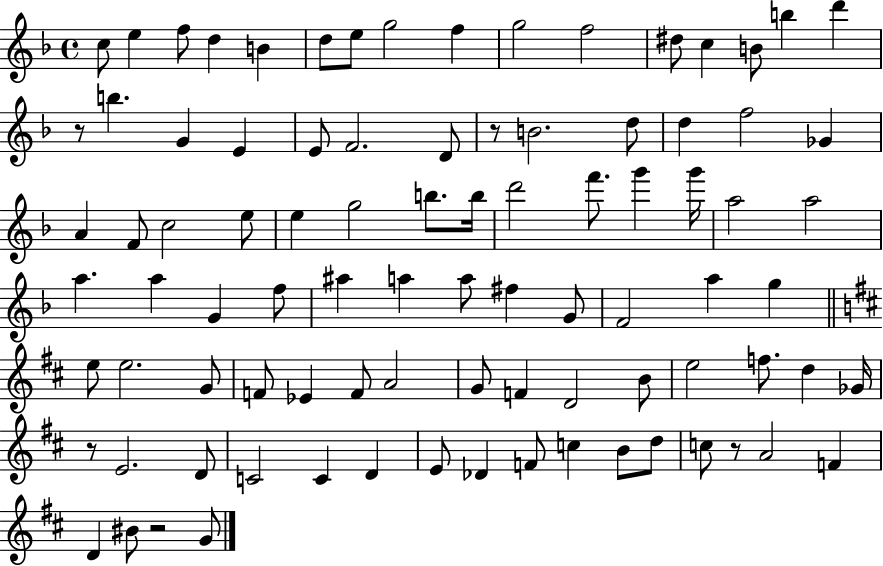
{
  \clef treble
  \time 4/4
  \defaultTimeSignature
  \key f \major
  c''8 e''4 f''8 d''4 b'4 | d''8 e''8 g''2 f''4 | g''2 f''2 | dis''8 c''4 b'8 b''4 d'''4 | \break r8 b''4. g'4 e'4 | e'8 f'2. d'8 | r8 b'2. d''8 | d''4 f''2 ges'4 | \break a'4 f'8 c''2 e''8 | e''4 g''2 b''8. b''16 | d'''2 f'''8. g'''4 g'''16 | a''2 a''2 | \break a''4. a''4 g'4 f''8 | ais''4 a''4 a''8 fis''4 g'8 | f'2 a''4 g''4 | \bar "||" \break \key d \major e''8 e''2. g'8 | f'8 ees'4 f'8 a'2 | g'8 f'4 d'2 b'8 | e''2 f''8. d''4 ges'16 | \break r8 e'2. d'8 | c'2 c'4 d'4 | e'8 des'4 f'8 c''4 b'8 d''8 | c''8 r8 a'2 f'4 | \break d'4 bis'8 r2 g'8 | \bar "|."
}